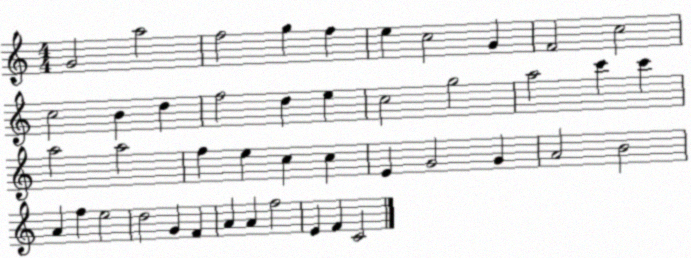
X:1
T:
M:4/4
L:1/8
K:C
G4 a4 | f4 g2 f2 | e2 c4 G2 | F4 c4 |
c4 B2 d2 | f4 d2 e2 | c4 g4 | a4 c'2 c'2 |
a4 a4 | f2 e2 c2 c2 | E2 G4 G2 | A4 B4 |
A2 f2 e4 | d4 G2 F2 | A2 A2 f4 | E2 F2 C4 |]